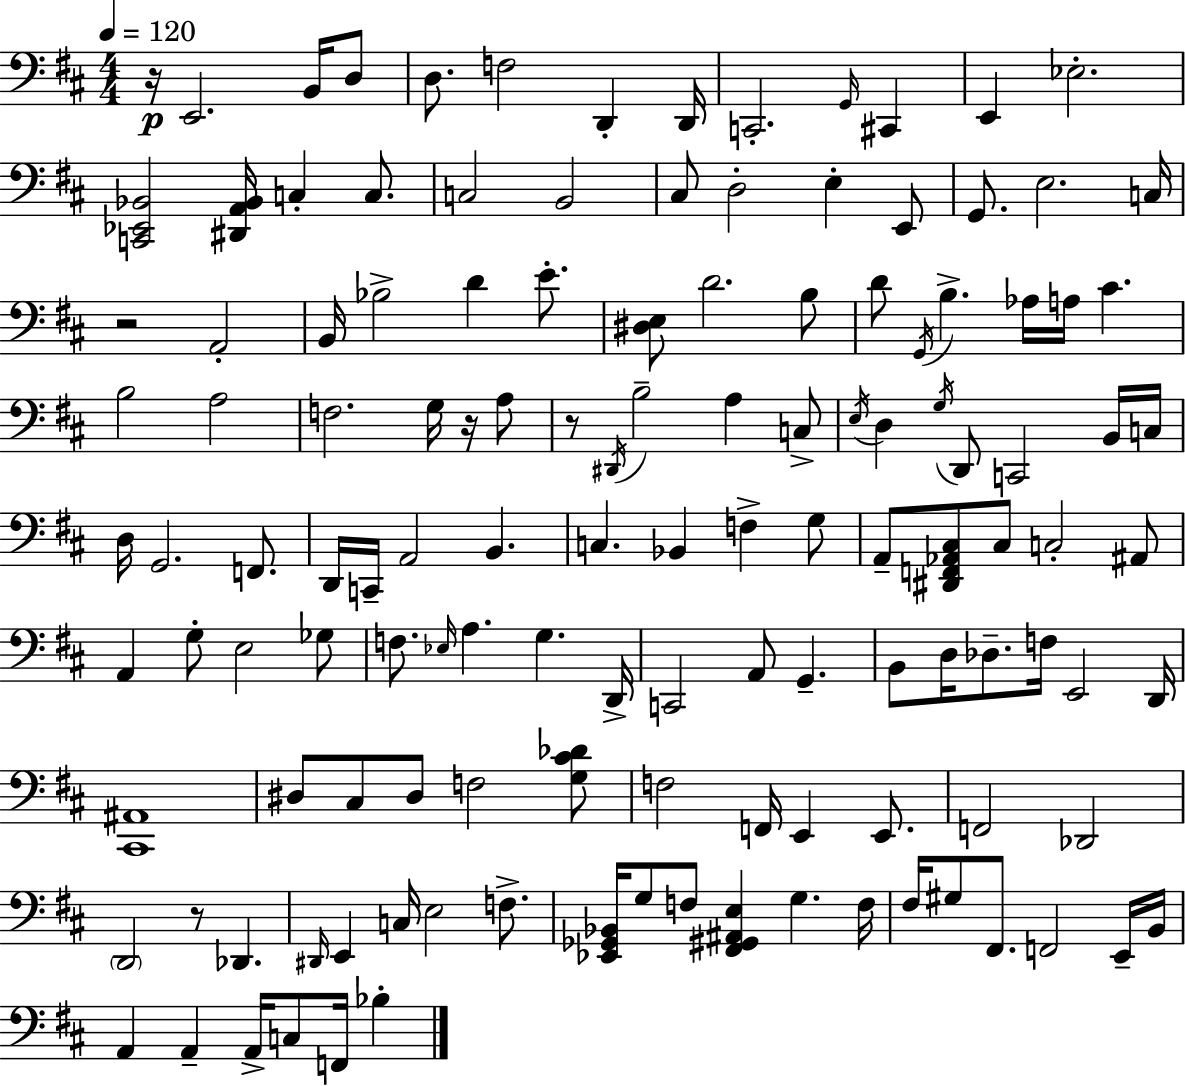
R/s E2/h. B2/s D3/e D3/e. F3/h D2/q D2/s C2/h. {G2/s} C#2/q E2/q Eb3/h. [C2,Eb2,Bb2]/h [D#2,A2,Bb2]/s C3/q C3/e. C3/h B2/h C#3/e D3/h E3/q E2/e G2/e. E3/h. C3/s R/h A2/h B2/s Bb3/h D4/q E4/e. [D#3,E3]/e D4/h. B3/e D4/e {G2/s} B3/q. Ab3/s A3/s C#4/q. B3/h A3/h F3/h. G3/s R/s A3/e R/e {D#2/s} B3/h A3/q C3/e {E3/s} D3/q {G3/s} D2/e C2/h B2/s C3/s D3/s G2/h. F2/e. D2/s C2/s A2/h B2/q. C3/q. Bb2/q F3/q G3/e A2/e [D#2,F2,Ab2,C#3]/e C#3/e C3/h A#2/e A2/q G3/e E3/h Gb3/e F3/e. {Eb3/s} A3/q. G3/q. D2/s C2/h A2/e G2/q. B2/e D3/s Db3/e. F3/s E2/h D2/s [C#2,A#2]/w D#3/e C#3/e D#3/e F3/h [G3,C#4,Db4]/e F3/h F2/s E2/q E2/e. F2/h Db2/h D2/h R/e Db2/q. {D#2/s} E2/q C3/s E3/h F3/e. [Eb2,Gb2,Bb2]/s G3/e F3/e [F#2,G#2,A#2,E3]/q G3/q. F3/s F#3/s G#3/e F#2/e. F2/h E2/s B2/s A2/q A2/q A2/s C3/e F2/s Bb3/q